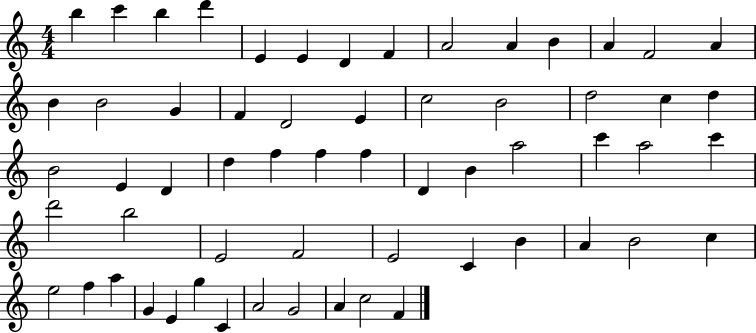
{
  \clef treble
  \numericTimeSignature
  \time 4/4
  \key c \major
  b''4 c'''4 b''4 d'''4 | e'4 e'4 d'4 f'4 | a'2 a'4 b'4 | a'4 f'2 a'4 | \break b'4 b'2 g'4 | f'4 d'2 e'4 | c''2 b'2 | d''2 c''4 d''4 | \break b'2 e'4 d'4 | d''4 f''4 f''4 f''4 | d'4 b'4 a''2 | c'''4 a''2 c'''4 | \break d'''2 b''2 | e'2 f'2 | e'2 c'4 b'4 | a'4 b'2 c''4 | \break e''2 f''4 a''4 | g'4 e'4 g''4 c'4 | a'2 g'2 | a'4 c''2 f'4 | \break \bar "|."
}